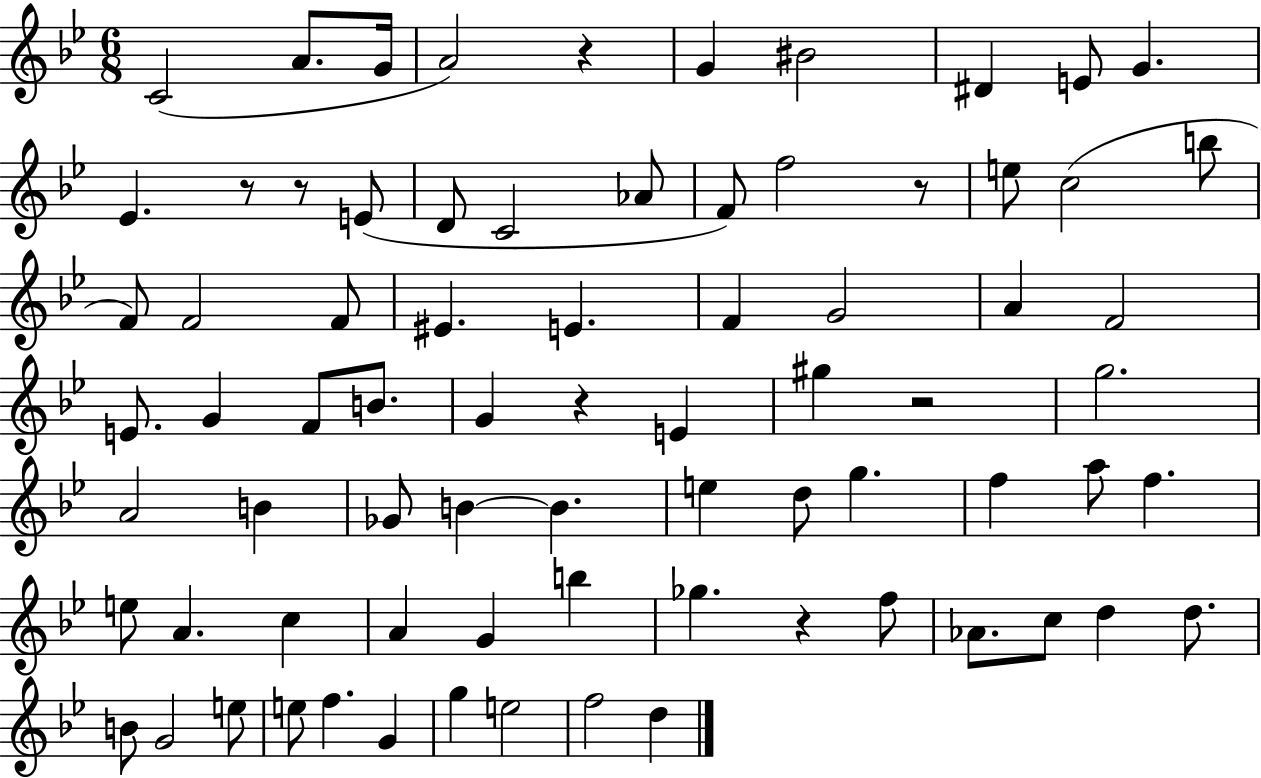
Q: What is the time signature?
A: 6/8